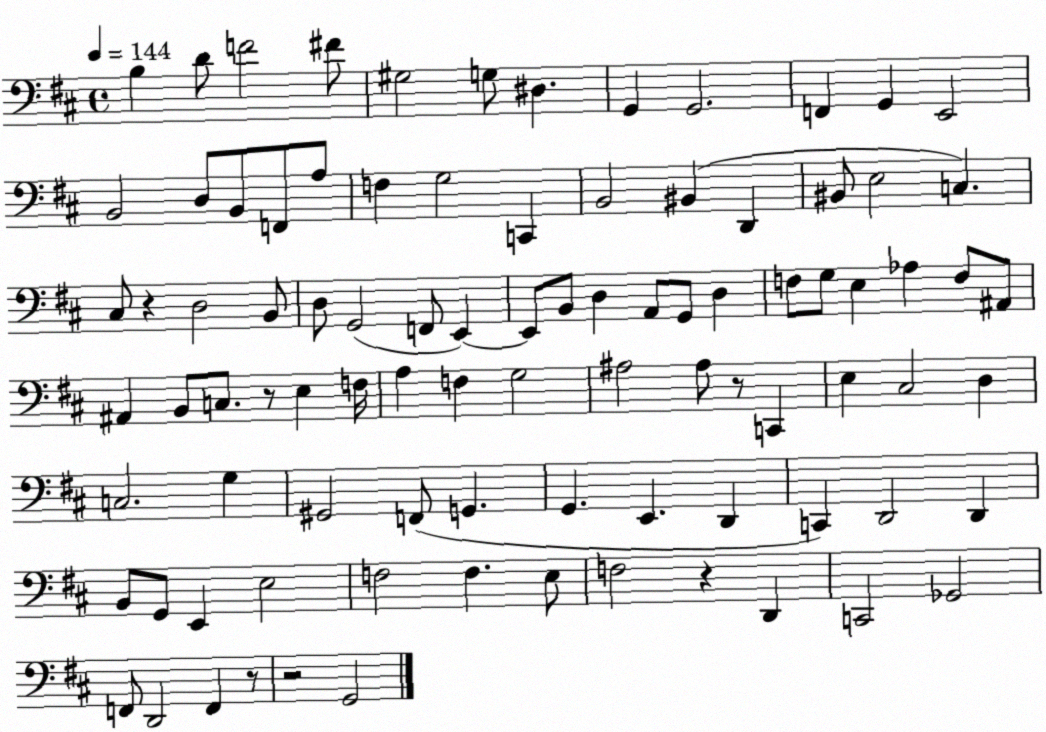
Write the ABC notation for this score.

X:1
T:
M:C
L:1/8
Q:1/4=144
K:D clef=bass
B,2 D =F4 ^F | ^G,4 =G, ^D,3 | G,,2 G,,6 | =F,,2 G,,2 E,,4 |
B,,4 D, B,, =F,, A, | =F,2 G,4 =C,,2 | B,,4 (^B,,2 D,,2 | ^B,, E,4 =C,3) |
C, z2 D,4 B,, | D, (G,,4 =F,, E,,2-) | E,, B,, D,2 A,, G,, D,2 | =F, G, E,2 _A,2 =F, ^A,, |
^A,,2 B,, =C,3/2 z E,2 =F,/2 | A,2 =F,2 G,4 | ^A,4 ^A, z =C,,2 | E,2 C,4 D,2 |
=C,6 G,2 | ^G,,4 (=F,, =G,,3 | G,,3 E,,3 D,,2 | =C,,2) D,,4 D,,2 |
B,, G,, E,,2 E,4 | =F,4 =F,3 E, | =F,4 z2 D,,2 | =C,,4 _G,,4 |
=F,, D,,4 =F,,2 z | z4 G,,4 |]